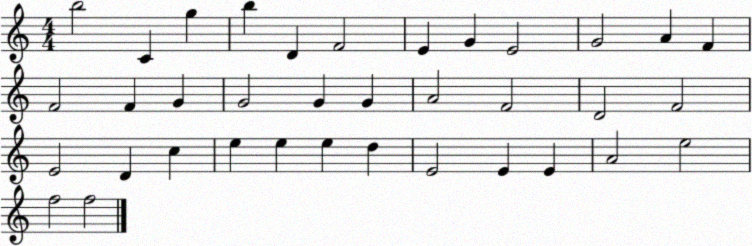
X:1
T:
M:4/4
L:1/8
K:C
b4 C2 g2 | b2 D2 F4 | E2 G2 E4 | G4 A2 F2 |
F4 F2 G2 | G4 G2 G2 | A4 F4 | D4 F4 |
E4 D2 c2 | e2 e2 e2 d2 | E4 E2 E2 | A4 e4 |
f4 f4 |]